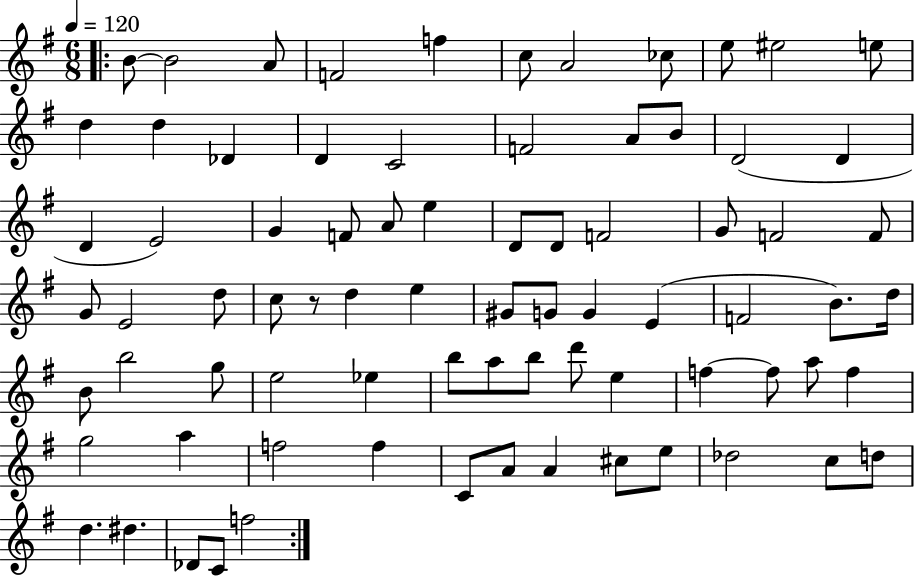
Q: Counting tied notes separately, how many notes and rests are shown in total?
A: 78